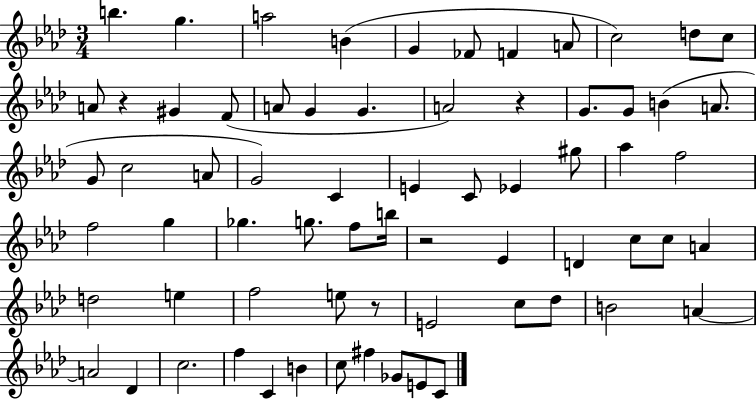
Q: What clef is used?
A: treble